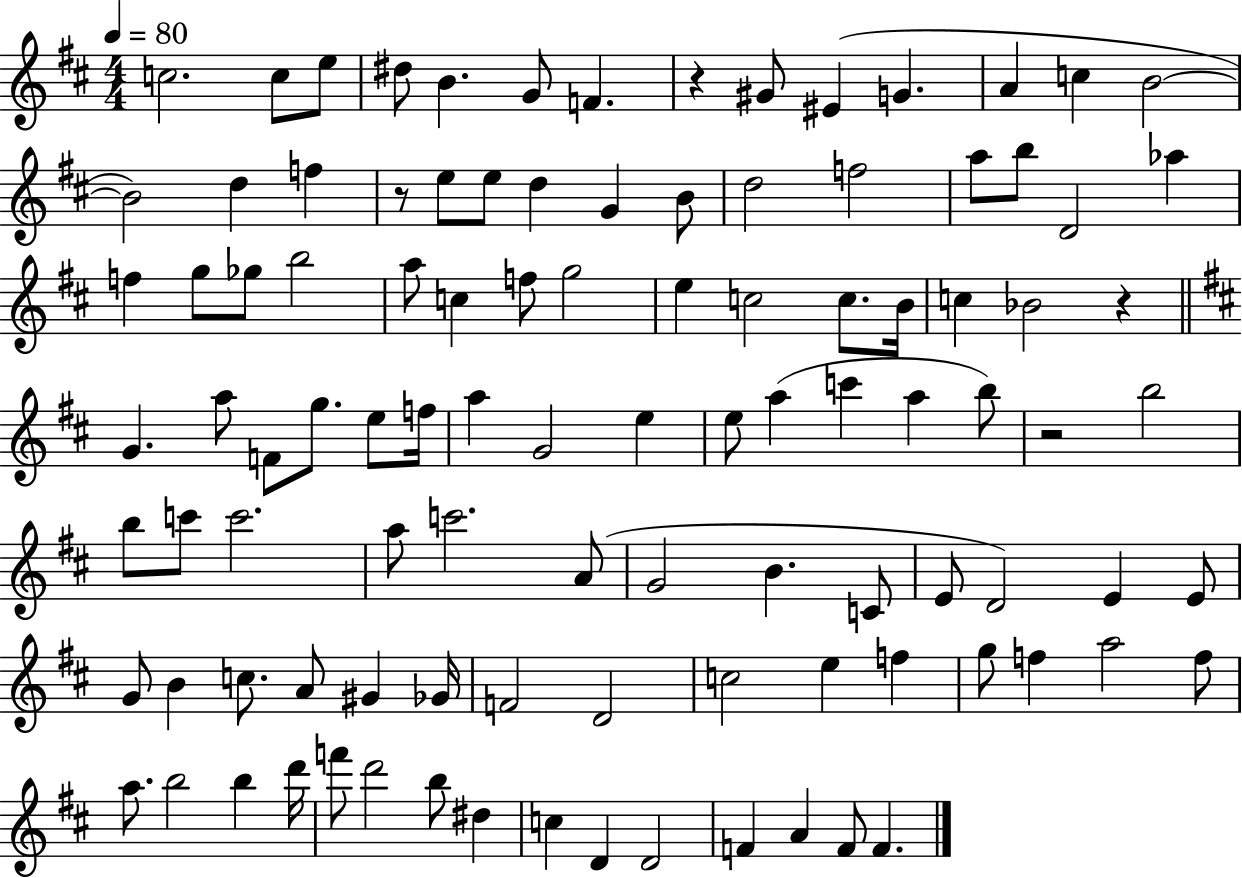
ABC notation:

X:1
T:
M:4/4
L:1/8
Q:1/4=80
K:D
=c6 =c e | ^d B3 G =F3 | z2 ^G (^E2 =G3 | A2 =c2 B4- |
B4) d2 =f2 | z e e d2 G2 B | d4 =f4 | a b D4 _a2 |
=f2 g _g b4 | a =c2 =f g4 | e2 =c4 =c3/2 B/2 | =c2 _B4 z2 ||
K:D
G3 a =F g3/2 e =f/2 | a2 G4 e2 | e (a2 =c'2 a2 b) | z4 b4 |
b =c' =c'6 | a =c'6 (A | G4 B3 =C | E D4) E2 E |
G B2 =c3/2 A ^G2 _G/2 | =F4 D4 | =c4 e2 =f2 | g =f2 a4 =f |
a3/2 b4 b2 d'/2 | =f' d'4 b ^d2 | =c2 D2 D4 | =F2 A2 =F =F3 |]